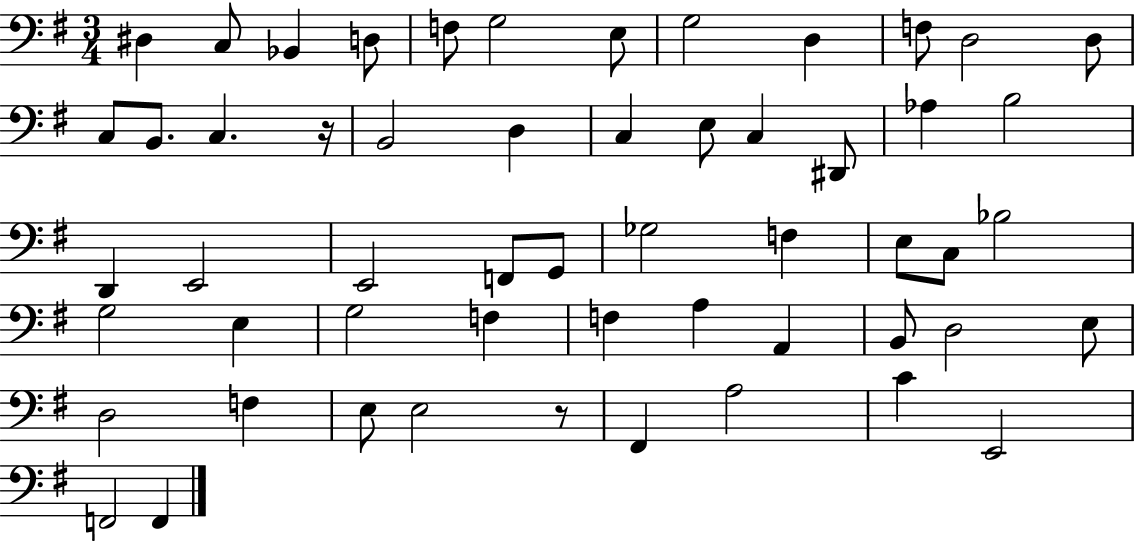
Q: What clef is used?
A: bass